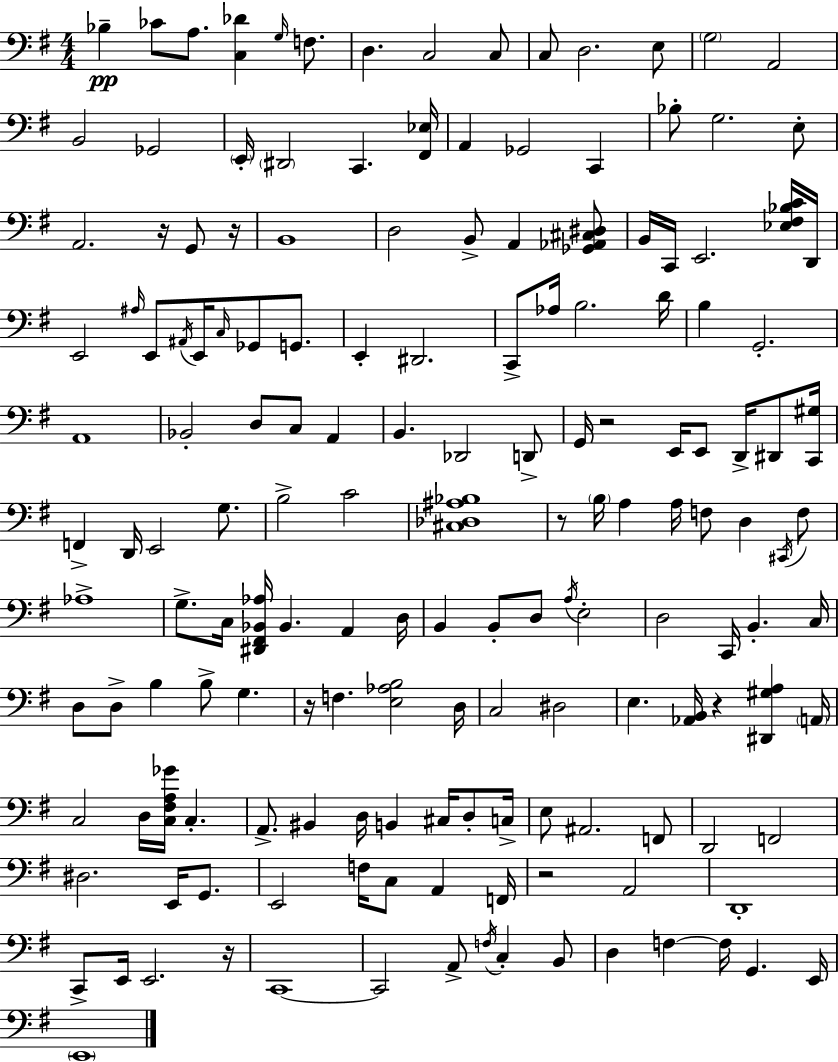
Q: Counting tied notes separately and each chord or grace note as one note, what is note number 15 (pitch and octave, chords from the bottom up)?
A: B2